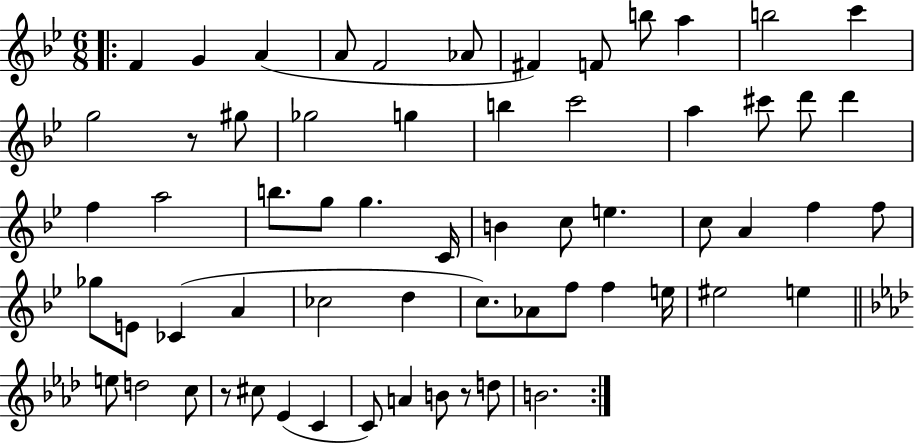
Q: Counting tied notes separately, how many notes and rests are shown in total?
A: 62